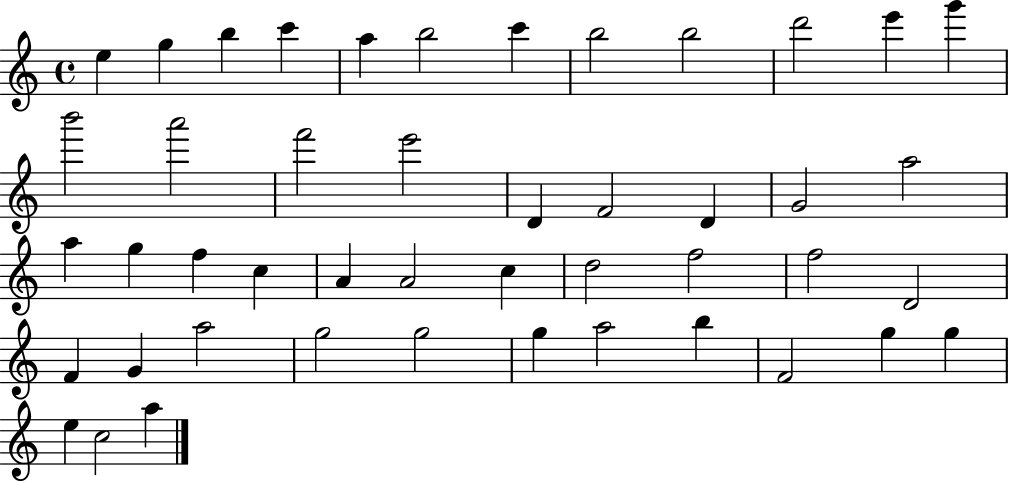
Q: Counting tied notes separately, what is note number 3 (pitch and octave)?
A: B5